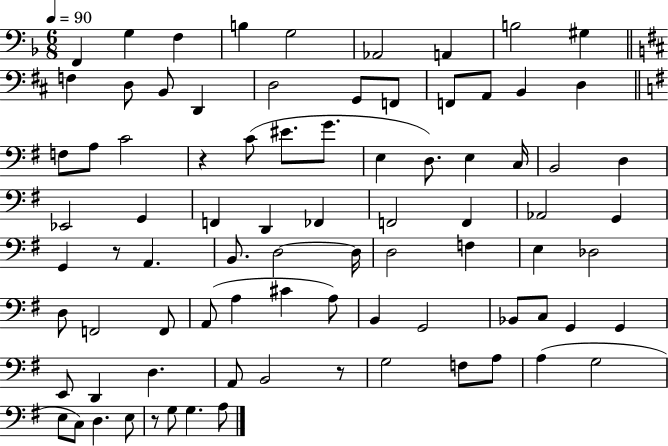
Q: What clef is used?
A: bass